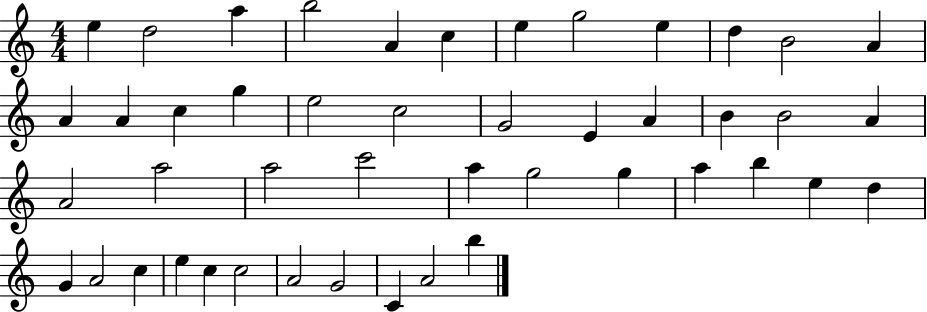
X:1
T:
M:4/4
L:1/8
K:C
e2 d4 a2 | b4 A2 c2 | e2 g4 e2 | d2 B4 A2 |
A2 A2 c2 g2 | e4 c4 | G4 E2 A2 | B2 B4 A2 |
A4 a4 | a4 c'4 | a2 g4 g2 | a2 b2 e2 d2 |
G2 A4 c2 | e2 c2 c4 | A4 G4 | C2 A4 b2 |]